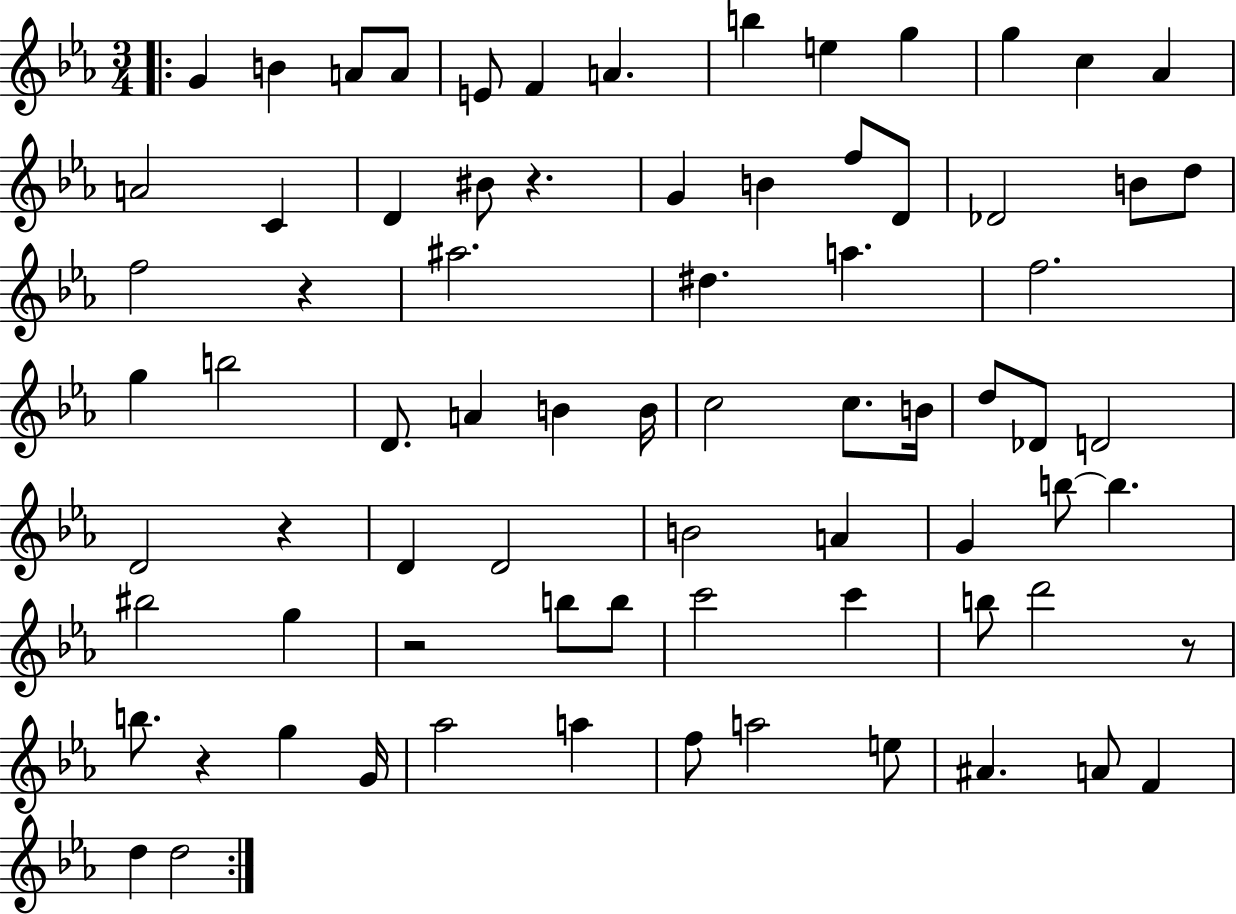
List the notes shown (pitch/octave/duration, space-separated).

G4/q B4/q A4/e A4/e E4/e F4/q A4/q. B5/q E5/q G5/q G5/q C5/q Ab4/q A4/h C4/q D4/q B#4/e R/q. G4/q B4/q F5/e D4/e Db4/h B4/e D5/e F5/h R/q A#5/h. D#5/q. A5/q. F5/h. G5/q B5/h D4/e. A4/q B4/q B4/s C5/h C5/e. B4/s D5/e Db4/e D4/h D4/h R/q D4/q D4/h B4/h A4/q G4/q B5/e B5/q. B#5/h G5/q R/h B5/e B5/e C6/h C6/q B5/e D6/h R/e B5/e. R/q G5/q G4/s Ab5/h A5/q F5/e A5/h E5/e A#4/q. A4/e F4/q D5/q D5/h